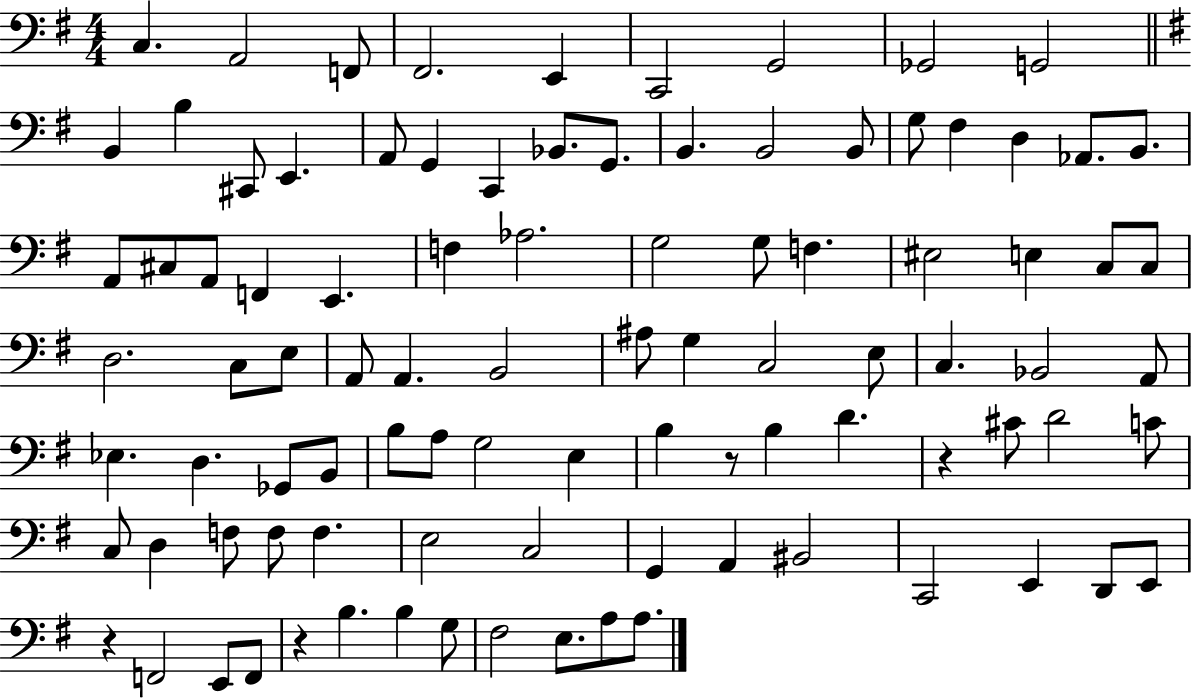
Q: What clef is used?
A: bass